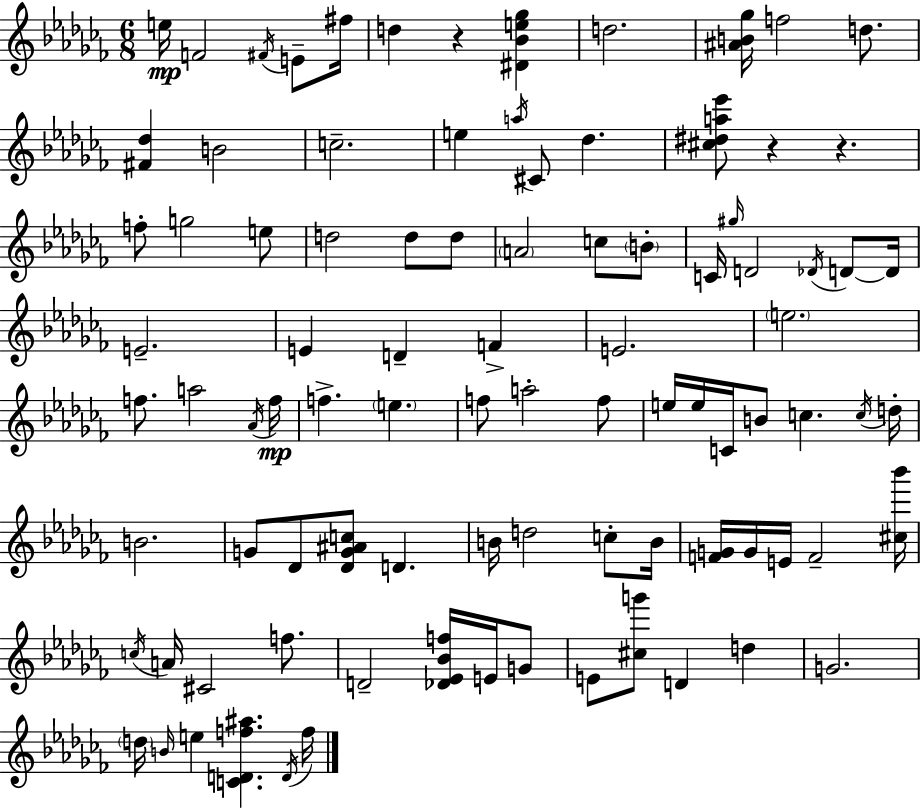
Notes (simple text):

E5/s F4/h {F#4/s} E4/e F#5/s D5/q R/q [D#4,Bb4,E5,Gb5]/q D5/h. [A#4,B4,Gb5]/s F5/h D5/e. [F#4,Db5]/q B4/h C5/h. E5/q {A5/s} C#4/e Db5/q. [C#5,D#5,A5,Eb6]/e R/q R/q. F5/e G5/h E5/e D5/h D5/e D5/e A4/h C5/e B4/e C4/s {G#5/s} D4/h {Db4/s} D4/e D4/s E4/h. E4/q D4/q F4/q E4/h. E5/h. F5/e. A5/h {Ab4/s} F5/s F5/q. E5/q. F5/e A5/h F5/e E5/s E5/s C4/s B4/e C5/q. {C5/s} D5/s B4/h. G4/e Db4/e [Db4,G4,A#4,C5]/e D4/q. B4/s D5/h C5/e B4/s [F4,G4]/s G4/s E4/s F4/h [C#5,Bb6]/s {C5/s} A4/s C#4/h F5/e. D4/h [Db4,Eb4,Bb4,F5]/s E4/s G4/e E4/e [C#5,G6]/e D4/q D5/q G4/h. D5/s {B4/s} E5/q [C4,D4,F5,A#5]/q. {D4/s} F5/s